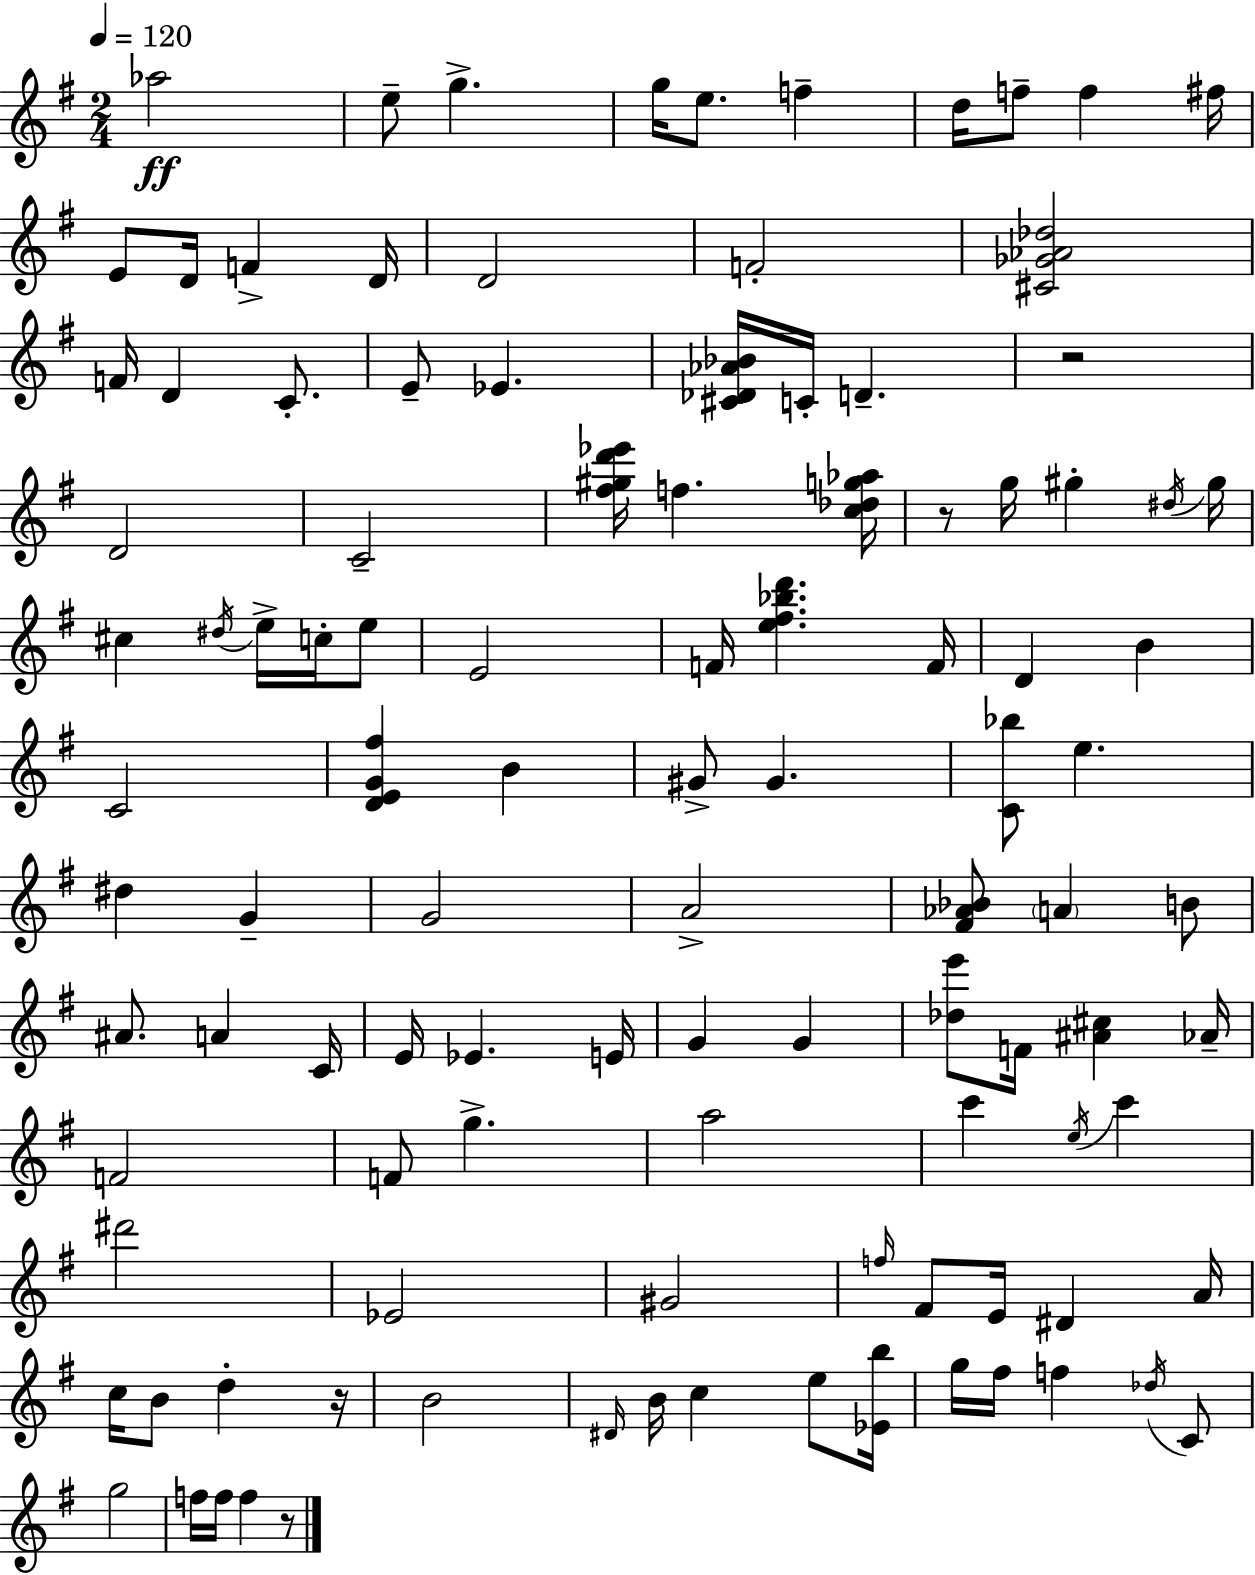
Ab5/h E5/e G5/q. G5/s E5/e. F5/q D5/s F5/e F5/q F#5/s E4/e D4/s F4/q D4/s D4/h F4/h [C#4,Gb4,Ab4,Db5]/h F4/s D4/q C4/e. E4/e Eb4/q. [C#4,Db4,Ab4,Bb4]/s C4/s D4/q. R/h D4/h C4/h [F#5,G#5,D6,Eb6]/s F5/q. [C5,Db5,G5,Ab5]/s R/e G5/s G#5/q {D#5/s} G#5/s C#5/q {D#5/s} E5/s C5/s E5/e E4/h F4/s [E5,F#5,Bb5,D6]/q. F4/s D4/q B4/q C4/h [D4,E4,G4,F#5]/q B4/q G#4/e G#4/q. [C4,Bb5]/e E5/q. D#5/q G4/q G4/h A4/h [F#4,Ab4,Bb4]/e A4/q B4/e A#4/e. A4/q C4/s E4/s Eb4/q. E4/s G4/q G4/q [Db5,E6]/e F4/s [A#4,C#5]/q Ab4/s F4/h F4/e G5/q. A5/h C6/q {E5/s} C6/q D#6/h Eb4/h G#4/h {F5/s} F#4/e E4/s D#4/q A4/s C5/s B4/e D5/q R/s B4/h {D#4/s} B4/s C5/q E5/e [Eb4,B5]/s G5/s F#5/s F5/q {Db5/s} C4/e G5/h F5/s F5/s F5/q R/e